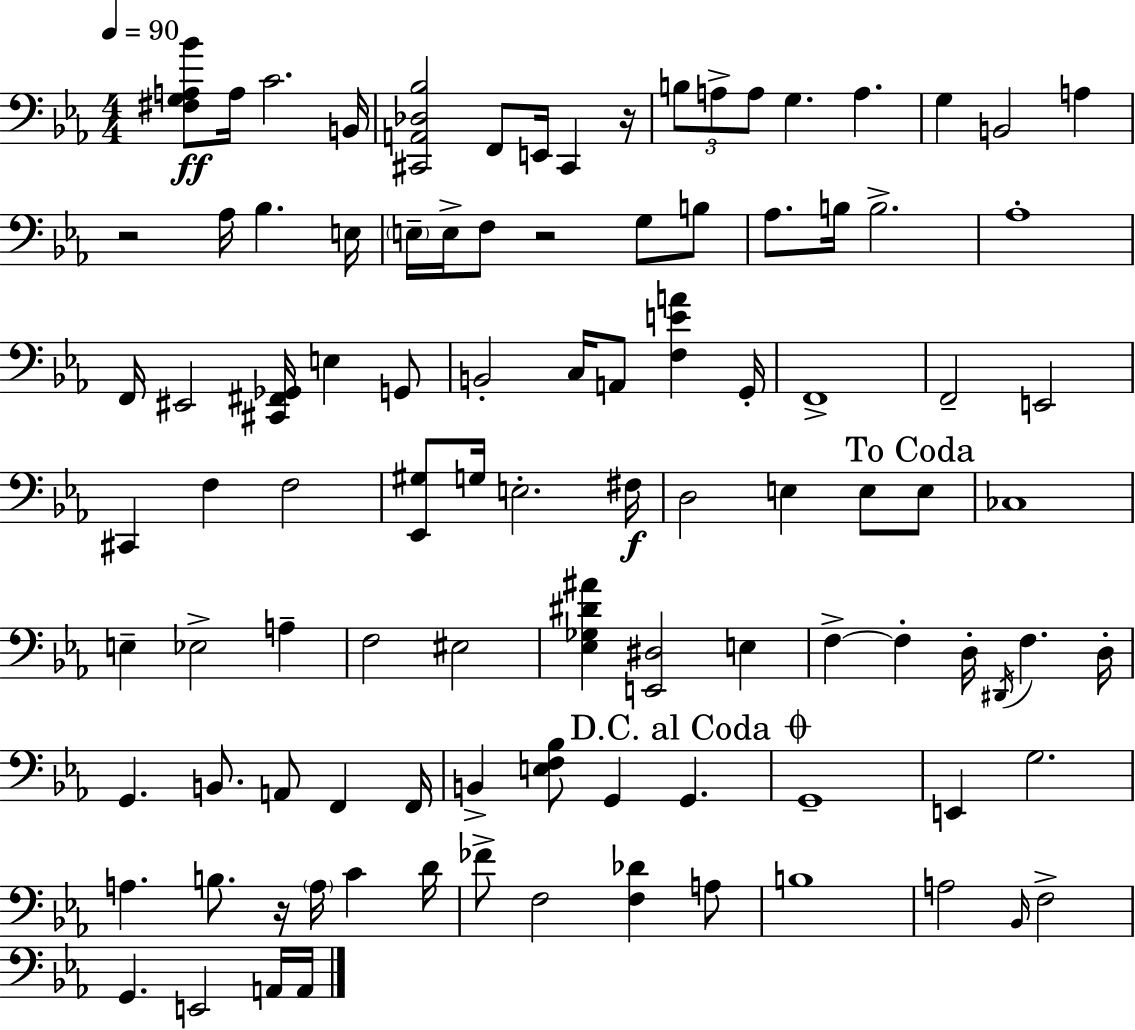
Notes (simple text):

[F#3,G3,A3,Bb4]/e A3/s C4/h. B2/s [C#2,A2,Db3,Bb3]/h F2/e E2/s C#2/q R/s 3(B3/e A3/e A3/e) G3/q. A3/q. G3/q B2/h A3/q R/h Ab3/s Bb3/q. E3/s E3/s E3/s F3/e R/h G3/e B3/e Ab3/e. B3/s B3/h. Ab3/w F2/s E#2/h [C#2,F#2,Gb2]/s E3/q G2/e B2/h C3/s A2/e [F3,E4,A4]/q G2/s F2/w F2/h E2/h C#2/q F3/q F3/h [Eb2,G#3]/e G3/s E3/h. F#3/s D3/h E3/q E3/e E3/e Cb3/w E3/q Eb3/h A3/q F3/h E#3/h [Eb3,Gb3,D#4,A#4]/q [E2,D#3]/h E3/q F3/q F3/q D3/s {D#2/s} F3/q. D3/s G2/q. B2/e. A2/e F2/q F2/s B2/q [E3,F3,Bb3]/e G2/q G2/q. G2/w E2/q G3/h. A3/q. B3/e. R/s A3/s C4/q D4/s Fb4/e F3/h [F3,Db4]/q A3/e B3/w A3/h {Bb2/s} F3/h G2/q. E2/h A2/s A2/s